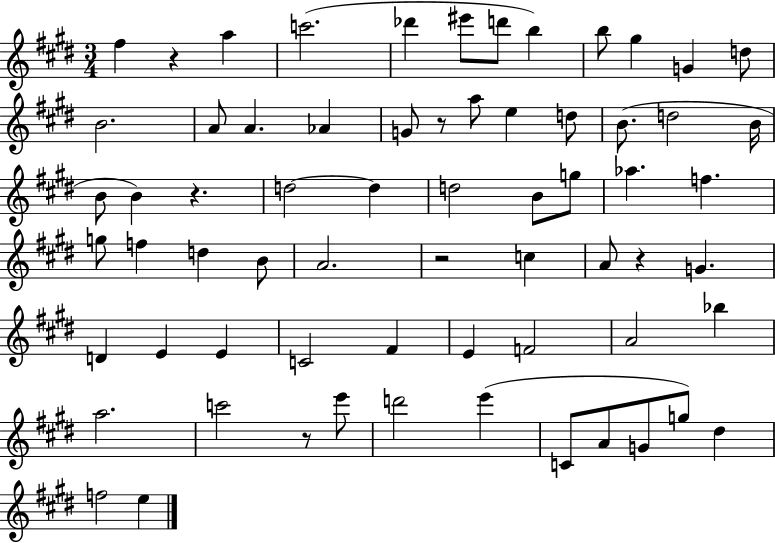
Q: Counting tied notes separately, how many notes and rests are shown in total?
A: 66